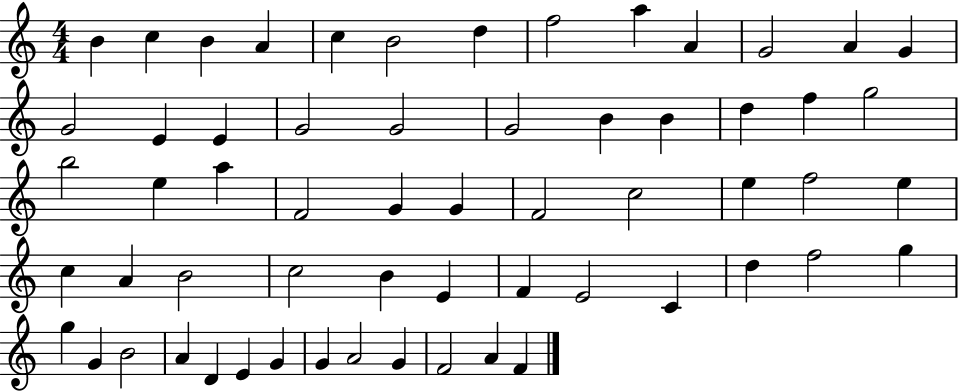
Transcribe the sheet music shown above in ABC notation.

X:1
T:
M:4/4
L:1/8
K:C
B2 c2 B2 A2 | c2 B4 d2 | f4 a2 A2 | G4 A2 G2 |
G4 E2 E2 | G4 G4 | G4 B2 B2 | d2 f2 g4 |
b4 e2 a2 | F4 G2 G2 | F4 c4 | e2 f4 e2 |
c2 A2 B4 | c4 B2 E2 | F2 E4 C2 | d2 f4 g2 |
g2 G2 B4 | A2 D2 E2 G2 | G2 A4 G2 | F4 A2 F2 |]